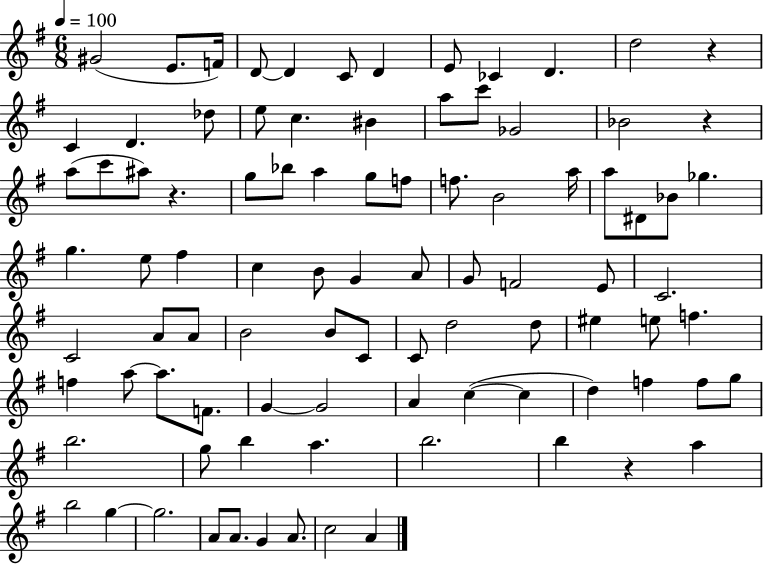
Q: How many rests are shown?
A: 4